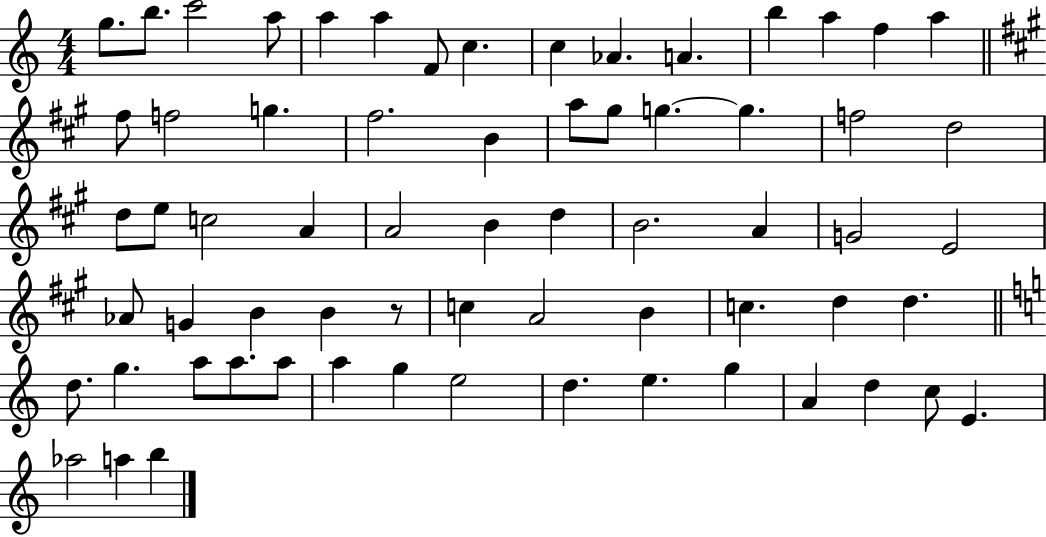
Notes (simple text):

G5/e. B5/e. C6/h A5/e A5/q A5/q F4/e C5/q. C5/q Ab4/q. A4/q. B5/q A5/q F5/q A5/q F#5/e F5/h G5/q. F#5/h. B4/q A5/e G#5/e G5/q. G5/q. F5/h D5/h D5/e E5/e C5/h A4/q A4/h B4/q D5/q B4/h. A4/q G4/h E4/h Ab4/e G4/q B4/q B4/q R/e C5/q A4/h B4/q C5/q. D5/q D5/q. D5/e. G5/q. A5/e A5/e. A5/e A5/q G5/q E5/h D5/q. E5/q. G5/q A4/q D5/q C5/e E4/q. Ab5/h A5/q B5/q